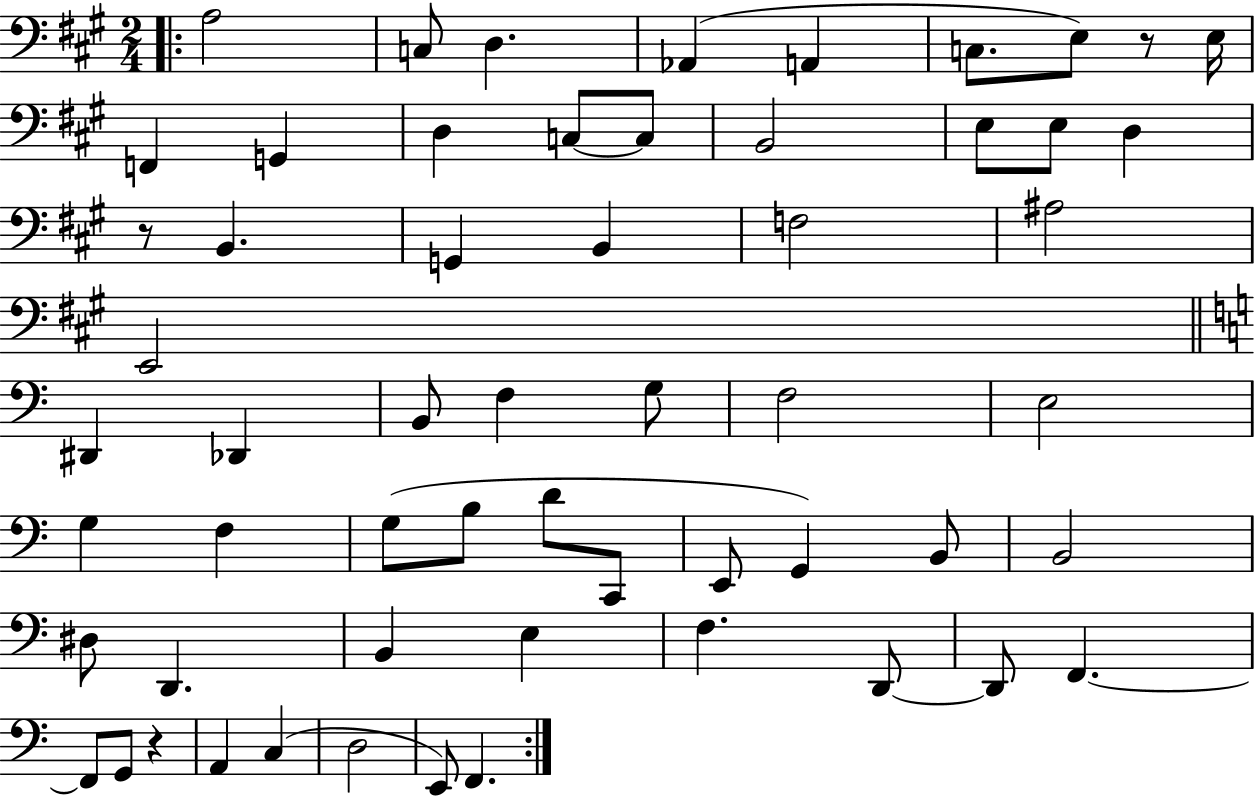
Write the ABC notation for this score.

X:1
T:
M:2/4
L:1/8
K:A clef=bass
|: A,4 | =C, D,3 | (_A,,2 =A,,2 | =C,3/2 E,) z E,/2 |
=F,,2 =G,,2 | D,2 =C,- =C, | B,,4 | E, E, D,2 |
z B,,3 | =G,,2 B,,2 | =F,4 | ^A,4 |
E,,4 ||
K:C clef=bass
^D,,2 _D,,2 | B,, F,2 G, | F,4 | E,4 |
G,2 F,2 | (G, B, D C,, | E,, G,,2) B,, | B,,4 |
^D, =D,,3 | B,,2 E,2 | F,3 D,,- | D,, F,,3- |
F,, G,, z2 | A,,2 (C,2 | D,4 | E,,) F,,3 :|